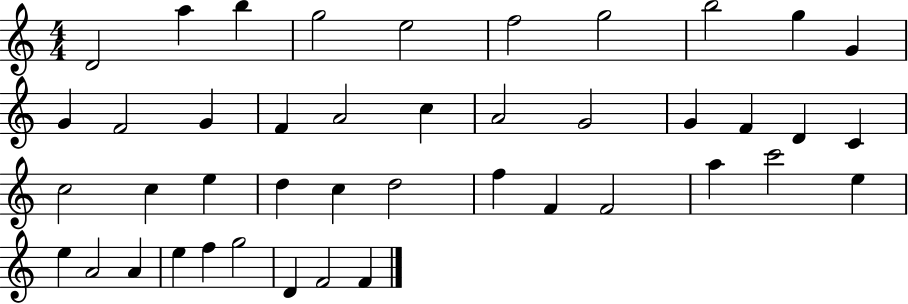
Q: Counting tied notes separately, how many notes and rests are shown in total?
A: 43